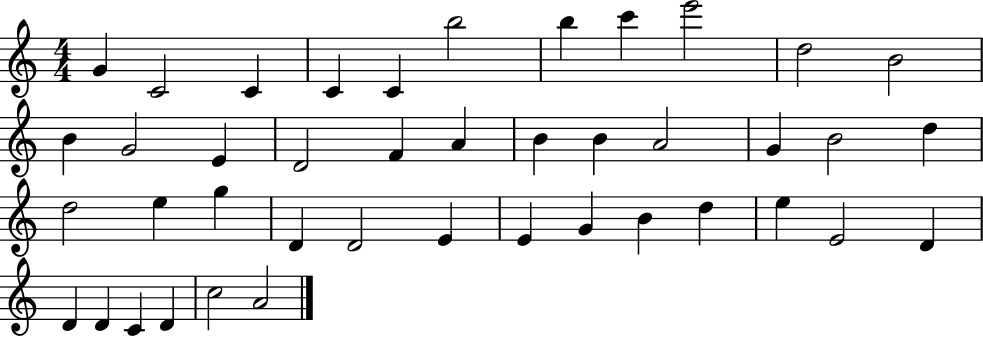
G4/q C4/h C4/q C4/q C4/q B5/h B5/q C6/q E6/h D5/h B4/h B4/q G4/h E4/q D4/h F4/q A4/q B4/q B4/q A4/h G4/q B4/h D5/q D5/h E5/q G5/q D4/q D4/h E4/q E4/q G4/q B4/q D5/q E5/q E4/h D4/q D4/q D4/q C4/q D4/q C5/h A4/h